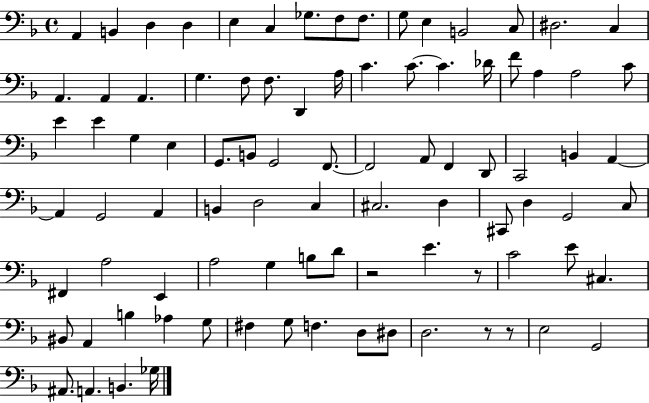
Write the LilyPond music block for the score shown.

{
  \clef bass
  \time 4/4
  \defaultTimeSignature
  \key f \major
  a,4 b,4 d4 d4 | e4 c4 ges8. f8 f8. | g8 e4 b,2 c8 | dis2. c4 | \break a,4. a,4 a,4. | g4. f8 f8. d,4 a16 | c'4. c'8.~ c'4. des'16 | f'8 a4 a2 c'8 | \break e'4 e'4 g4 e4 | g,8. b,8 g,2 f,8.~ | f,2 a,8 f,4 d,8 | c,2 b,4 a,4~ | \break a,4 g,2 a,4 | b,4 d2 c4 | cis2. d4 | cis,8 d4 g,2 c8 | \break fis,4 a2 e,4 | a2 g4 b8 d'8 | r2 e'4. r8 | c'2 e'8 cis4. | \break bis,8 a,4 b4 aes4 g8 | fis4 g8 f4. d8 dis8 | d2. r8 r8 | e2 g,2 | \break ais,8. a,4. b,4. ges16 | \bar "|."
}